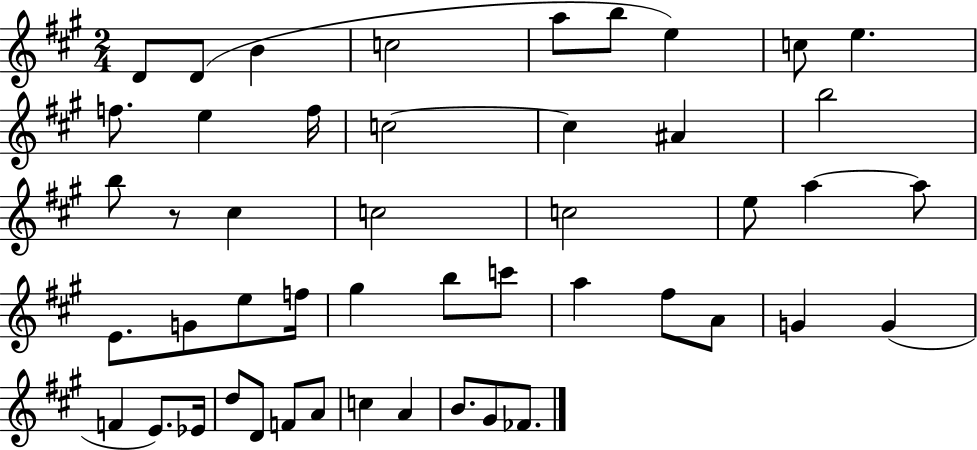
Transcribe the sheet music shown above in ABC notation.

X:1
T:
M:2/4
L:1/8
K:A
D (D B2 | =c4 | a b e2) | =c e3 |
=f3/2 e2 =f/2 | =c4- | =c2 ^A2 | b4 |
b z c2 | =c4 | =c4 | e a2- a |
E3/2 =G e =f/2 | g2 b =c' | a2 f A | =G2 (=G2 |
=F2 E3/2) _E/2 | d D =F A | =c2 A2 | B3/2 G _F3/2 |]